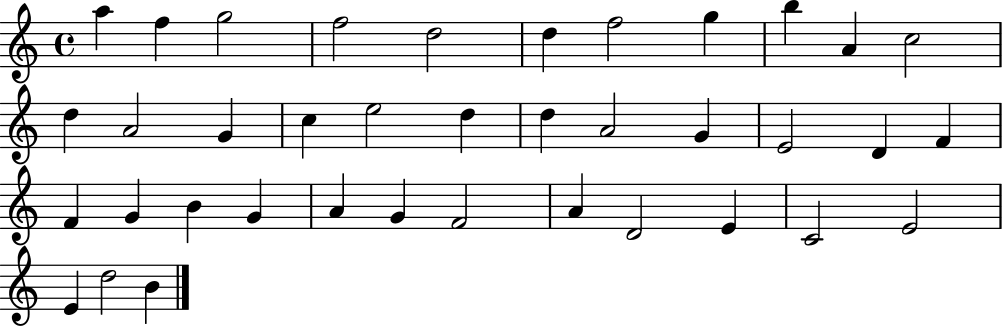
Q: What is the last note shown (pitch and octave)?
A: B4